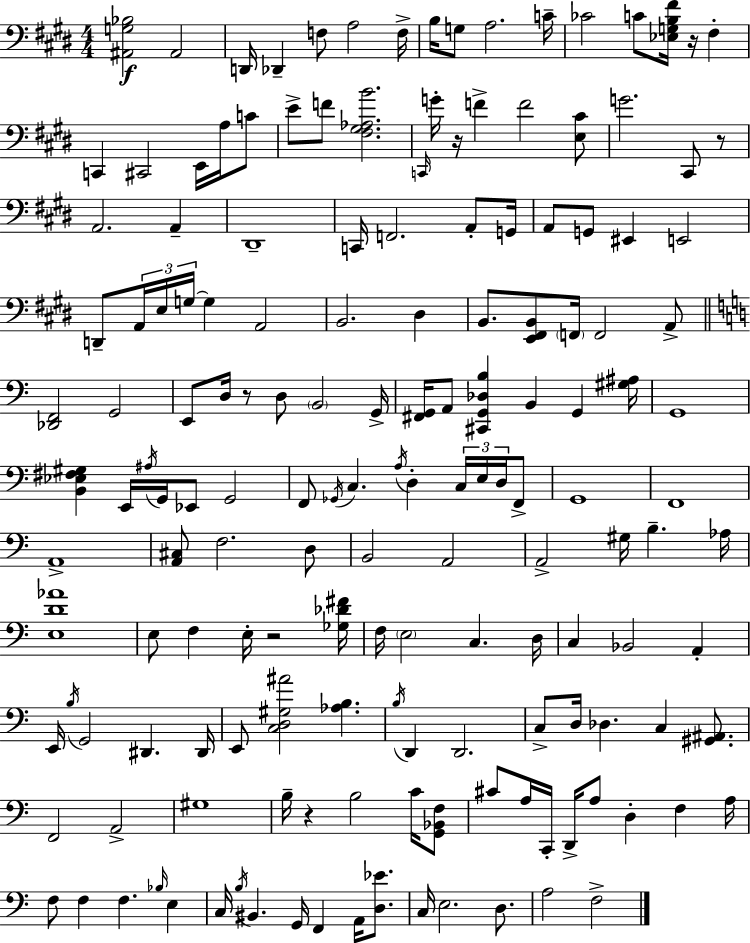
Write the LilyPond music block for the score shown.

{
  \clef bass
  \numericTimeSignature
  \time 4/4
  \key e \major
  <ais, g bes>2\f ais,2 | d,16 des,4-- f8 a2 f16-> | b16 g8 a2. c'16-- | ces'2 c'8 <ees g b fis'>16 r16 fis4-. | \break c,4 cis,2 e,16 a16 c'8 | e'8-> f'8 <fis gis aes b'>2. | \grace { c,16 } g'16-. r16 f'4-> f'2 <e cis'>8 | g'2. cis,8 r8 | \break a,2. a,4-- | dis,1-- | c,16 f,2. a,8-. g,16 | a,8 g,8 eis,4 e,2 | \break d,8-- \tuplet 3/2 { a,16 e16 g16~ } g4 a,2 | b,2. dis4 | b,8. <e, fis, b,>8 \parenthesize f,16 f,2 a,8-> | \bar "||" \break \key a \minor <des, f,>2 g,2 | e,8 d16 r8 d8 \parenthesize b,2 g,16-> | <fis, g,>16 a,8 <cis, g, des b>4 b,4 g,4 <gis ais>16 | g,1 | \break <b, ees fis gis>4 e,16 \acciaccatura { ais16 } g,16 ees,8 g,2 | f,8 \acciaccatura { ges,16 } c4. \acciaccatura { a16 } d4-. \tuplet 3/2 { c16 e16 d16 } f,8-> | g,1 | f,1 | \break a,1-> | <a, cis>8 f2. d8 | b,2 a,2 | a,2-> gis16 b4.-- aes16 | \break <e d' aes'>1 | e8 f4 e16-. r2 <ges des' fis'>16 | f16 \parenthesize e2 c4. d16 | c4 bes,2 a,4-. | \break e,16 \acciaccatura { b16 } g,2 dis,4. dis,16 | e,8 <c d gis ais'>2 <aes b>4. | \acciaccatura { b16 } d,4 d,2. | c8-> d16 des4. c4 <gis, ais,>8. | \break f,2 a,2-> | gis1 | b16-- r4 b2 c'16 <g, bes, f>8 | cis'8 a16 c,16-. d,16-> a8 d4-. f4 a16 | \break f8 f4 f4. \grace { bes16 } e4 | c16 \acciaccatura { b16 } bis,4. g,16 f,4 a,16 <d ees'>8. | c16 e2. d8. | a2 f2-> | \break \bar "|."
}